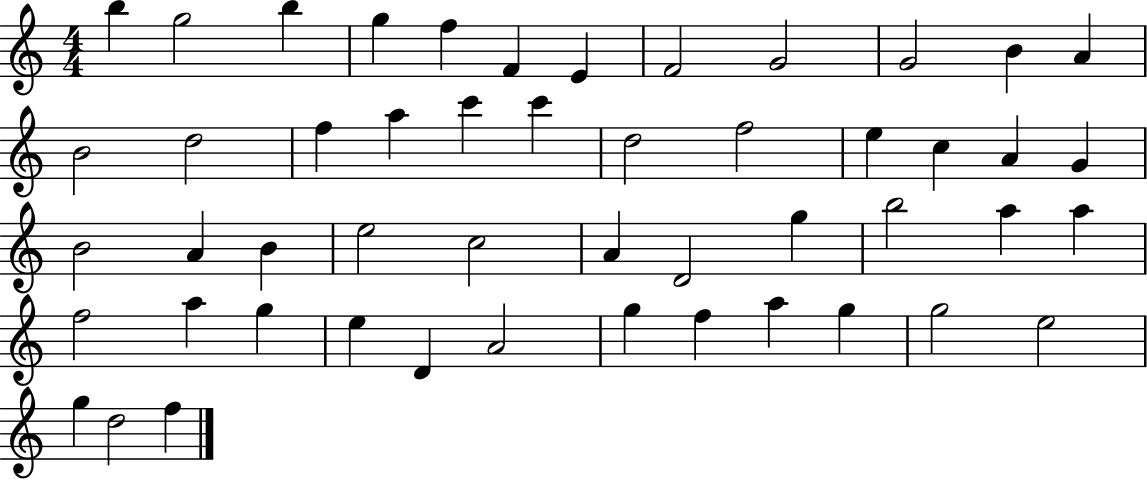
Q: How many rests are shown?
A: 0